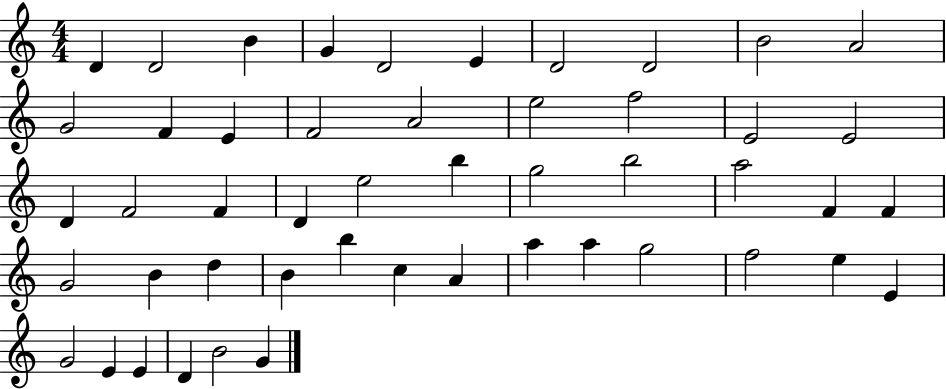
D4/q D4/h B4/q G4/q D4/h E4/q D4/h D4/h B4/h A4/h G4/h F4/q E4/q F4/h A4/h E5/h F5/h E4/h E4/h D4/q F4/h F4/q D4/q E5/h B5/q G5/h B5/h A5/h F4/q F4/q G4/h B4/q D5/q B4/q B5/q C5/q A4/q A5/q A5/q G5/h F5/h E5/q E4/q G4/h E4/q E4/q D4/q B4/h G4/q